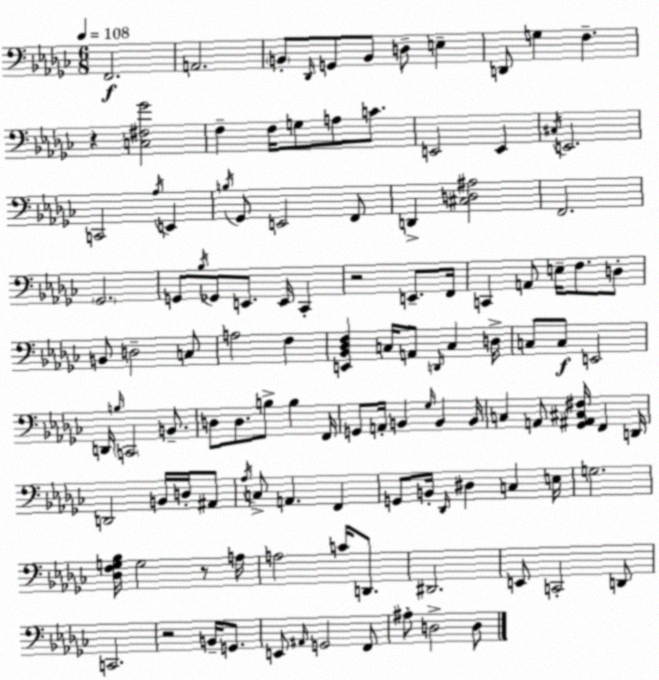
X:1
T:
M:6/8
L:1/8
Q:1/4=108
K:Ebm clef=bass
!f!F,,6 | =A,,6 | .=B,, {D,,/2} =G,, =B,, !tenuto!=D, !tenuto!=E,2 | =D,, =G,2 !tenuto!F,3 |
z2 [=C,^F,G]4 | !tenuto!F,2 F,/2 =G, =A, =C3/2 | =E,,4 =E,,2 | {/^C,/2} =E,,6 |
=C,,4 {/A,/2} =E,,2 | {/=B,/2} G,, =E,,4 F,, | !accent!=D,,2 [^C,=D,^A,]4 | F,,6 |
G,,6 | =G,, {/B,/2} _G,, =E,,3/2 =E,,/2 .C,,2 | z4 !tenuto!=E,,3/2 F,,/2 | =C,,2 =A,, !tenuto!=E,/2 F,3/2 .=D, |
=B,, !tenuto!=D,4 =C, | =A,4 F,2 | [=E,,B,,D,F,]2 =C,/2 =A,, {=D,,/2} =C,2 !accent!=D,/2 | =C, !f!=C, =E,,4 |
=D,,/2 {=B,/2} =C,,4 !tenuto!=B,,3/2 | =D, =D,3/2 !accent!=B, =B,2 F,,/2 | =G,, .=A,,/2 =B,,2 {_G,/2} =B,,2 =B,,/2 | =C,2 =A,, [G,,^A,,^C,^F,]/2 =F,,2 =D,,/2 |
=D,,4 =B,,/2 .=D,/2 ^A,, | {/A,/2} !accent!=C, =A,,3 F,,2 | =G,, .=B,,/2 {D,,/2} ^D,2 =C,2 =E,/2 | =G,6 |
[D,F,=G,B,]/2 =G,4 z =A,/2 | =A,4 =C/2 =D,,3/2 | ^D,,6 | =E,, .=C,,4 =D,, |
=C,,6 | z4 !tenuto!=B,,/2 =G,,3/2 | =E,, {^A,,/2} =G,,4 F,, | .^A, !accent!=D,4 =D, |]